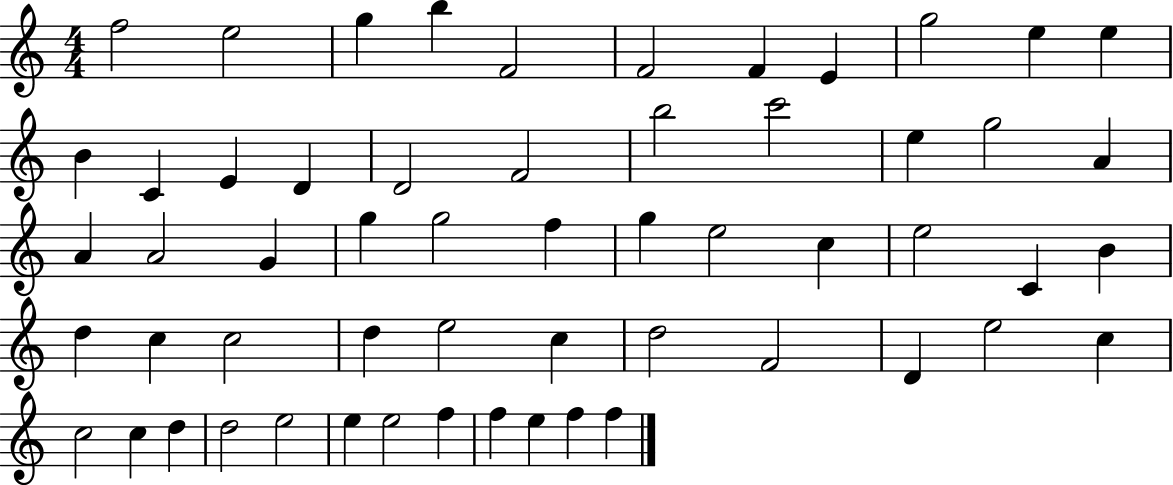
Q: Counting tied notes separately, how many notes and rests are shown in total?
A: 57